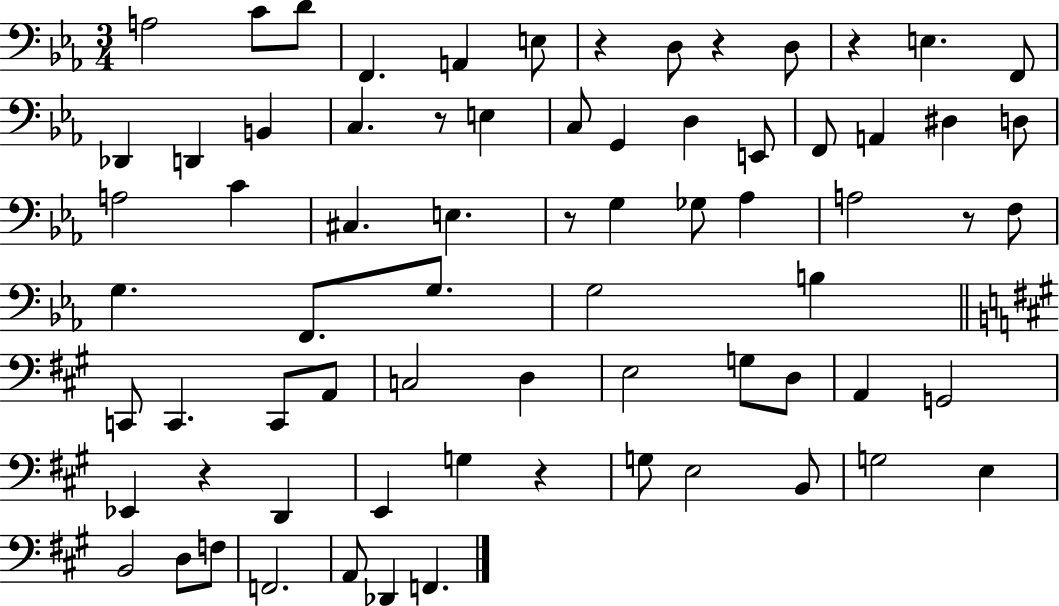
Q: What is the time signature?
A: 3/4